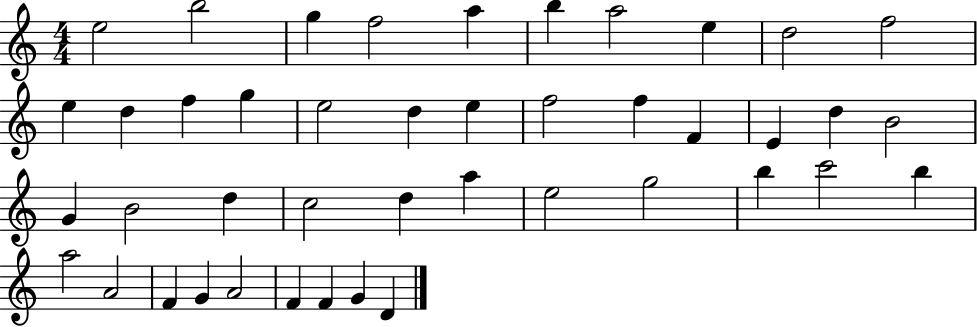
E5/h B5/h G5/q F5/h A5/q B5/q A5/h E5/q D5/h F5/h E5/q D5/q F5/q G5/q E5/h D5/q E5/q F5/h F5/q F4/q E4/q D5/q B4/h G4/q B4/h D5/q C5/h D5/q A5/q E5/h G5/h B5/q C6/h B5/q A5/h A4/h F4/q G4/q A4/h F4/q F4/q G4/q D4/q